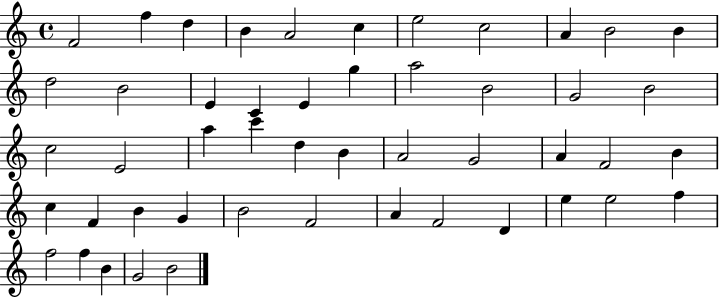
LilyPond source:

{
  \clef treble
  \time 4/4
  \defaultTimeSignature
  \key c \major
  f'2 f''4 d''4 | b'4 a'2 c''4 | e''2 c''2 | a'4 b'2 b'4 | \break d''2 b'2 | e'4 c'4 e'4 g''4 | a''2 b'2 | g'2 b'2 | \break c''2 e'2 | a''4 c'''4 d''4 b'4 | a'2 g'2 | a'4 f'2 b'4 | \break c''4 f'4 b'4 g'4 | b'2 f'2 | a'4 f'2 d'4 | e''4 e''2 f''4 | \break f''2 f''4 b'4 | g'2 b'2 | \bar "|."
}